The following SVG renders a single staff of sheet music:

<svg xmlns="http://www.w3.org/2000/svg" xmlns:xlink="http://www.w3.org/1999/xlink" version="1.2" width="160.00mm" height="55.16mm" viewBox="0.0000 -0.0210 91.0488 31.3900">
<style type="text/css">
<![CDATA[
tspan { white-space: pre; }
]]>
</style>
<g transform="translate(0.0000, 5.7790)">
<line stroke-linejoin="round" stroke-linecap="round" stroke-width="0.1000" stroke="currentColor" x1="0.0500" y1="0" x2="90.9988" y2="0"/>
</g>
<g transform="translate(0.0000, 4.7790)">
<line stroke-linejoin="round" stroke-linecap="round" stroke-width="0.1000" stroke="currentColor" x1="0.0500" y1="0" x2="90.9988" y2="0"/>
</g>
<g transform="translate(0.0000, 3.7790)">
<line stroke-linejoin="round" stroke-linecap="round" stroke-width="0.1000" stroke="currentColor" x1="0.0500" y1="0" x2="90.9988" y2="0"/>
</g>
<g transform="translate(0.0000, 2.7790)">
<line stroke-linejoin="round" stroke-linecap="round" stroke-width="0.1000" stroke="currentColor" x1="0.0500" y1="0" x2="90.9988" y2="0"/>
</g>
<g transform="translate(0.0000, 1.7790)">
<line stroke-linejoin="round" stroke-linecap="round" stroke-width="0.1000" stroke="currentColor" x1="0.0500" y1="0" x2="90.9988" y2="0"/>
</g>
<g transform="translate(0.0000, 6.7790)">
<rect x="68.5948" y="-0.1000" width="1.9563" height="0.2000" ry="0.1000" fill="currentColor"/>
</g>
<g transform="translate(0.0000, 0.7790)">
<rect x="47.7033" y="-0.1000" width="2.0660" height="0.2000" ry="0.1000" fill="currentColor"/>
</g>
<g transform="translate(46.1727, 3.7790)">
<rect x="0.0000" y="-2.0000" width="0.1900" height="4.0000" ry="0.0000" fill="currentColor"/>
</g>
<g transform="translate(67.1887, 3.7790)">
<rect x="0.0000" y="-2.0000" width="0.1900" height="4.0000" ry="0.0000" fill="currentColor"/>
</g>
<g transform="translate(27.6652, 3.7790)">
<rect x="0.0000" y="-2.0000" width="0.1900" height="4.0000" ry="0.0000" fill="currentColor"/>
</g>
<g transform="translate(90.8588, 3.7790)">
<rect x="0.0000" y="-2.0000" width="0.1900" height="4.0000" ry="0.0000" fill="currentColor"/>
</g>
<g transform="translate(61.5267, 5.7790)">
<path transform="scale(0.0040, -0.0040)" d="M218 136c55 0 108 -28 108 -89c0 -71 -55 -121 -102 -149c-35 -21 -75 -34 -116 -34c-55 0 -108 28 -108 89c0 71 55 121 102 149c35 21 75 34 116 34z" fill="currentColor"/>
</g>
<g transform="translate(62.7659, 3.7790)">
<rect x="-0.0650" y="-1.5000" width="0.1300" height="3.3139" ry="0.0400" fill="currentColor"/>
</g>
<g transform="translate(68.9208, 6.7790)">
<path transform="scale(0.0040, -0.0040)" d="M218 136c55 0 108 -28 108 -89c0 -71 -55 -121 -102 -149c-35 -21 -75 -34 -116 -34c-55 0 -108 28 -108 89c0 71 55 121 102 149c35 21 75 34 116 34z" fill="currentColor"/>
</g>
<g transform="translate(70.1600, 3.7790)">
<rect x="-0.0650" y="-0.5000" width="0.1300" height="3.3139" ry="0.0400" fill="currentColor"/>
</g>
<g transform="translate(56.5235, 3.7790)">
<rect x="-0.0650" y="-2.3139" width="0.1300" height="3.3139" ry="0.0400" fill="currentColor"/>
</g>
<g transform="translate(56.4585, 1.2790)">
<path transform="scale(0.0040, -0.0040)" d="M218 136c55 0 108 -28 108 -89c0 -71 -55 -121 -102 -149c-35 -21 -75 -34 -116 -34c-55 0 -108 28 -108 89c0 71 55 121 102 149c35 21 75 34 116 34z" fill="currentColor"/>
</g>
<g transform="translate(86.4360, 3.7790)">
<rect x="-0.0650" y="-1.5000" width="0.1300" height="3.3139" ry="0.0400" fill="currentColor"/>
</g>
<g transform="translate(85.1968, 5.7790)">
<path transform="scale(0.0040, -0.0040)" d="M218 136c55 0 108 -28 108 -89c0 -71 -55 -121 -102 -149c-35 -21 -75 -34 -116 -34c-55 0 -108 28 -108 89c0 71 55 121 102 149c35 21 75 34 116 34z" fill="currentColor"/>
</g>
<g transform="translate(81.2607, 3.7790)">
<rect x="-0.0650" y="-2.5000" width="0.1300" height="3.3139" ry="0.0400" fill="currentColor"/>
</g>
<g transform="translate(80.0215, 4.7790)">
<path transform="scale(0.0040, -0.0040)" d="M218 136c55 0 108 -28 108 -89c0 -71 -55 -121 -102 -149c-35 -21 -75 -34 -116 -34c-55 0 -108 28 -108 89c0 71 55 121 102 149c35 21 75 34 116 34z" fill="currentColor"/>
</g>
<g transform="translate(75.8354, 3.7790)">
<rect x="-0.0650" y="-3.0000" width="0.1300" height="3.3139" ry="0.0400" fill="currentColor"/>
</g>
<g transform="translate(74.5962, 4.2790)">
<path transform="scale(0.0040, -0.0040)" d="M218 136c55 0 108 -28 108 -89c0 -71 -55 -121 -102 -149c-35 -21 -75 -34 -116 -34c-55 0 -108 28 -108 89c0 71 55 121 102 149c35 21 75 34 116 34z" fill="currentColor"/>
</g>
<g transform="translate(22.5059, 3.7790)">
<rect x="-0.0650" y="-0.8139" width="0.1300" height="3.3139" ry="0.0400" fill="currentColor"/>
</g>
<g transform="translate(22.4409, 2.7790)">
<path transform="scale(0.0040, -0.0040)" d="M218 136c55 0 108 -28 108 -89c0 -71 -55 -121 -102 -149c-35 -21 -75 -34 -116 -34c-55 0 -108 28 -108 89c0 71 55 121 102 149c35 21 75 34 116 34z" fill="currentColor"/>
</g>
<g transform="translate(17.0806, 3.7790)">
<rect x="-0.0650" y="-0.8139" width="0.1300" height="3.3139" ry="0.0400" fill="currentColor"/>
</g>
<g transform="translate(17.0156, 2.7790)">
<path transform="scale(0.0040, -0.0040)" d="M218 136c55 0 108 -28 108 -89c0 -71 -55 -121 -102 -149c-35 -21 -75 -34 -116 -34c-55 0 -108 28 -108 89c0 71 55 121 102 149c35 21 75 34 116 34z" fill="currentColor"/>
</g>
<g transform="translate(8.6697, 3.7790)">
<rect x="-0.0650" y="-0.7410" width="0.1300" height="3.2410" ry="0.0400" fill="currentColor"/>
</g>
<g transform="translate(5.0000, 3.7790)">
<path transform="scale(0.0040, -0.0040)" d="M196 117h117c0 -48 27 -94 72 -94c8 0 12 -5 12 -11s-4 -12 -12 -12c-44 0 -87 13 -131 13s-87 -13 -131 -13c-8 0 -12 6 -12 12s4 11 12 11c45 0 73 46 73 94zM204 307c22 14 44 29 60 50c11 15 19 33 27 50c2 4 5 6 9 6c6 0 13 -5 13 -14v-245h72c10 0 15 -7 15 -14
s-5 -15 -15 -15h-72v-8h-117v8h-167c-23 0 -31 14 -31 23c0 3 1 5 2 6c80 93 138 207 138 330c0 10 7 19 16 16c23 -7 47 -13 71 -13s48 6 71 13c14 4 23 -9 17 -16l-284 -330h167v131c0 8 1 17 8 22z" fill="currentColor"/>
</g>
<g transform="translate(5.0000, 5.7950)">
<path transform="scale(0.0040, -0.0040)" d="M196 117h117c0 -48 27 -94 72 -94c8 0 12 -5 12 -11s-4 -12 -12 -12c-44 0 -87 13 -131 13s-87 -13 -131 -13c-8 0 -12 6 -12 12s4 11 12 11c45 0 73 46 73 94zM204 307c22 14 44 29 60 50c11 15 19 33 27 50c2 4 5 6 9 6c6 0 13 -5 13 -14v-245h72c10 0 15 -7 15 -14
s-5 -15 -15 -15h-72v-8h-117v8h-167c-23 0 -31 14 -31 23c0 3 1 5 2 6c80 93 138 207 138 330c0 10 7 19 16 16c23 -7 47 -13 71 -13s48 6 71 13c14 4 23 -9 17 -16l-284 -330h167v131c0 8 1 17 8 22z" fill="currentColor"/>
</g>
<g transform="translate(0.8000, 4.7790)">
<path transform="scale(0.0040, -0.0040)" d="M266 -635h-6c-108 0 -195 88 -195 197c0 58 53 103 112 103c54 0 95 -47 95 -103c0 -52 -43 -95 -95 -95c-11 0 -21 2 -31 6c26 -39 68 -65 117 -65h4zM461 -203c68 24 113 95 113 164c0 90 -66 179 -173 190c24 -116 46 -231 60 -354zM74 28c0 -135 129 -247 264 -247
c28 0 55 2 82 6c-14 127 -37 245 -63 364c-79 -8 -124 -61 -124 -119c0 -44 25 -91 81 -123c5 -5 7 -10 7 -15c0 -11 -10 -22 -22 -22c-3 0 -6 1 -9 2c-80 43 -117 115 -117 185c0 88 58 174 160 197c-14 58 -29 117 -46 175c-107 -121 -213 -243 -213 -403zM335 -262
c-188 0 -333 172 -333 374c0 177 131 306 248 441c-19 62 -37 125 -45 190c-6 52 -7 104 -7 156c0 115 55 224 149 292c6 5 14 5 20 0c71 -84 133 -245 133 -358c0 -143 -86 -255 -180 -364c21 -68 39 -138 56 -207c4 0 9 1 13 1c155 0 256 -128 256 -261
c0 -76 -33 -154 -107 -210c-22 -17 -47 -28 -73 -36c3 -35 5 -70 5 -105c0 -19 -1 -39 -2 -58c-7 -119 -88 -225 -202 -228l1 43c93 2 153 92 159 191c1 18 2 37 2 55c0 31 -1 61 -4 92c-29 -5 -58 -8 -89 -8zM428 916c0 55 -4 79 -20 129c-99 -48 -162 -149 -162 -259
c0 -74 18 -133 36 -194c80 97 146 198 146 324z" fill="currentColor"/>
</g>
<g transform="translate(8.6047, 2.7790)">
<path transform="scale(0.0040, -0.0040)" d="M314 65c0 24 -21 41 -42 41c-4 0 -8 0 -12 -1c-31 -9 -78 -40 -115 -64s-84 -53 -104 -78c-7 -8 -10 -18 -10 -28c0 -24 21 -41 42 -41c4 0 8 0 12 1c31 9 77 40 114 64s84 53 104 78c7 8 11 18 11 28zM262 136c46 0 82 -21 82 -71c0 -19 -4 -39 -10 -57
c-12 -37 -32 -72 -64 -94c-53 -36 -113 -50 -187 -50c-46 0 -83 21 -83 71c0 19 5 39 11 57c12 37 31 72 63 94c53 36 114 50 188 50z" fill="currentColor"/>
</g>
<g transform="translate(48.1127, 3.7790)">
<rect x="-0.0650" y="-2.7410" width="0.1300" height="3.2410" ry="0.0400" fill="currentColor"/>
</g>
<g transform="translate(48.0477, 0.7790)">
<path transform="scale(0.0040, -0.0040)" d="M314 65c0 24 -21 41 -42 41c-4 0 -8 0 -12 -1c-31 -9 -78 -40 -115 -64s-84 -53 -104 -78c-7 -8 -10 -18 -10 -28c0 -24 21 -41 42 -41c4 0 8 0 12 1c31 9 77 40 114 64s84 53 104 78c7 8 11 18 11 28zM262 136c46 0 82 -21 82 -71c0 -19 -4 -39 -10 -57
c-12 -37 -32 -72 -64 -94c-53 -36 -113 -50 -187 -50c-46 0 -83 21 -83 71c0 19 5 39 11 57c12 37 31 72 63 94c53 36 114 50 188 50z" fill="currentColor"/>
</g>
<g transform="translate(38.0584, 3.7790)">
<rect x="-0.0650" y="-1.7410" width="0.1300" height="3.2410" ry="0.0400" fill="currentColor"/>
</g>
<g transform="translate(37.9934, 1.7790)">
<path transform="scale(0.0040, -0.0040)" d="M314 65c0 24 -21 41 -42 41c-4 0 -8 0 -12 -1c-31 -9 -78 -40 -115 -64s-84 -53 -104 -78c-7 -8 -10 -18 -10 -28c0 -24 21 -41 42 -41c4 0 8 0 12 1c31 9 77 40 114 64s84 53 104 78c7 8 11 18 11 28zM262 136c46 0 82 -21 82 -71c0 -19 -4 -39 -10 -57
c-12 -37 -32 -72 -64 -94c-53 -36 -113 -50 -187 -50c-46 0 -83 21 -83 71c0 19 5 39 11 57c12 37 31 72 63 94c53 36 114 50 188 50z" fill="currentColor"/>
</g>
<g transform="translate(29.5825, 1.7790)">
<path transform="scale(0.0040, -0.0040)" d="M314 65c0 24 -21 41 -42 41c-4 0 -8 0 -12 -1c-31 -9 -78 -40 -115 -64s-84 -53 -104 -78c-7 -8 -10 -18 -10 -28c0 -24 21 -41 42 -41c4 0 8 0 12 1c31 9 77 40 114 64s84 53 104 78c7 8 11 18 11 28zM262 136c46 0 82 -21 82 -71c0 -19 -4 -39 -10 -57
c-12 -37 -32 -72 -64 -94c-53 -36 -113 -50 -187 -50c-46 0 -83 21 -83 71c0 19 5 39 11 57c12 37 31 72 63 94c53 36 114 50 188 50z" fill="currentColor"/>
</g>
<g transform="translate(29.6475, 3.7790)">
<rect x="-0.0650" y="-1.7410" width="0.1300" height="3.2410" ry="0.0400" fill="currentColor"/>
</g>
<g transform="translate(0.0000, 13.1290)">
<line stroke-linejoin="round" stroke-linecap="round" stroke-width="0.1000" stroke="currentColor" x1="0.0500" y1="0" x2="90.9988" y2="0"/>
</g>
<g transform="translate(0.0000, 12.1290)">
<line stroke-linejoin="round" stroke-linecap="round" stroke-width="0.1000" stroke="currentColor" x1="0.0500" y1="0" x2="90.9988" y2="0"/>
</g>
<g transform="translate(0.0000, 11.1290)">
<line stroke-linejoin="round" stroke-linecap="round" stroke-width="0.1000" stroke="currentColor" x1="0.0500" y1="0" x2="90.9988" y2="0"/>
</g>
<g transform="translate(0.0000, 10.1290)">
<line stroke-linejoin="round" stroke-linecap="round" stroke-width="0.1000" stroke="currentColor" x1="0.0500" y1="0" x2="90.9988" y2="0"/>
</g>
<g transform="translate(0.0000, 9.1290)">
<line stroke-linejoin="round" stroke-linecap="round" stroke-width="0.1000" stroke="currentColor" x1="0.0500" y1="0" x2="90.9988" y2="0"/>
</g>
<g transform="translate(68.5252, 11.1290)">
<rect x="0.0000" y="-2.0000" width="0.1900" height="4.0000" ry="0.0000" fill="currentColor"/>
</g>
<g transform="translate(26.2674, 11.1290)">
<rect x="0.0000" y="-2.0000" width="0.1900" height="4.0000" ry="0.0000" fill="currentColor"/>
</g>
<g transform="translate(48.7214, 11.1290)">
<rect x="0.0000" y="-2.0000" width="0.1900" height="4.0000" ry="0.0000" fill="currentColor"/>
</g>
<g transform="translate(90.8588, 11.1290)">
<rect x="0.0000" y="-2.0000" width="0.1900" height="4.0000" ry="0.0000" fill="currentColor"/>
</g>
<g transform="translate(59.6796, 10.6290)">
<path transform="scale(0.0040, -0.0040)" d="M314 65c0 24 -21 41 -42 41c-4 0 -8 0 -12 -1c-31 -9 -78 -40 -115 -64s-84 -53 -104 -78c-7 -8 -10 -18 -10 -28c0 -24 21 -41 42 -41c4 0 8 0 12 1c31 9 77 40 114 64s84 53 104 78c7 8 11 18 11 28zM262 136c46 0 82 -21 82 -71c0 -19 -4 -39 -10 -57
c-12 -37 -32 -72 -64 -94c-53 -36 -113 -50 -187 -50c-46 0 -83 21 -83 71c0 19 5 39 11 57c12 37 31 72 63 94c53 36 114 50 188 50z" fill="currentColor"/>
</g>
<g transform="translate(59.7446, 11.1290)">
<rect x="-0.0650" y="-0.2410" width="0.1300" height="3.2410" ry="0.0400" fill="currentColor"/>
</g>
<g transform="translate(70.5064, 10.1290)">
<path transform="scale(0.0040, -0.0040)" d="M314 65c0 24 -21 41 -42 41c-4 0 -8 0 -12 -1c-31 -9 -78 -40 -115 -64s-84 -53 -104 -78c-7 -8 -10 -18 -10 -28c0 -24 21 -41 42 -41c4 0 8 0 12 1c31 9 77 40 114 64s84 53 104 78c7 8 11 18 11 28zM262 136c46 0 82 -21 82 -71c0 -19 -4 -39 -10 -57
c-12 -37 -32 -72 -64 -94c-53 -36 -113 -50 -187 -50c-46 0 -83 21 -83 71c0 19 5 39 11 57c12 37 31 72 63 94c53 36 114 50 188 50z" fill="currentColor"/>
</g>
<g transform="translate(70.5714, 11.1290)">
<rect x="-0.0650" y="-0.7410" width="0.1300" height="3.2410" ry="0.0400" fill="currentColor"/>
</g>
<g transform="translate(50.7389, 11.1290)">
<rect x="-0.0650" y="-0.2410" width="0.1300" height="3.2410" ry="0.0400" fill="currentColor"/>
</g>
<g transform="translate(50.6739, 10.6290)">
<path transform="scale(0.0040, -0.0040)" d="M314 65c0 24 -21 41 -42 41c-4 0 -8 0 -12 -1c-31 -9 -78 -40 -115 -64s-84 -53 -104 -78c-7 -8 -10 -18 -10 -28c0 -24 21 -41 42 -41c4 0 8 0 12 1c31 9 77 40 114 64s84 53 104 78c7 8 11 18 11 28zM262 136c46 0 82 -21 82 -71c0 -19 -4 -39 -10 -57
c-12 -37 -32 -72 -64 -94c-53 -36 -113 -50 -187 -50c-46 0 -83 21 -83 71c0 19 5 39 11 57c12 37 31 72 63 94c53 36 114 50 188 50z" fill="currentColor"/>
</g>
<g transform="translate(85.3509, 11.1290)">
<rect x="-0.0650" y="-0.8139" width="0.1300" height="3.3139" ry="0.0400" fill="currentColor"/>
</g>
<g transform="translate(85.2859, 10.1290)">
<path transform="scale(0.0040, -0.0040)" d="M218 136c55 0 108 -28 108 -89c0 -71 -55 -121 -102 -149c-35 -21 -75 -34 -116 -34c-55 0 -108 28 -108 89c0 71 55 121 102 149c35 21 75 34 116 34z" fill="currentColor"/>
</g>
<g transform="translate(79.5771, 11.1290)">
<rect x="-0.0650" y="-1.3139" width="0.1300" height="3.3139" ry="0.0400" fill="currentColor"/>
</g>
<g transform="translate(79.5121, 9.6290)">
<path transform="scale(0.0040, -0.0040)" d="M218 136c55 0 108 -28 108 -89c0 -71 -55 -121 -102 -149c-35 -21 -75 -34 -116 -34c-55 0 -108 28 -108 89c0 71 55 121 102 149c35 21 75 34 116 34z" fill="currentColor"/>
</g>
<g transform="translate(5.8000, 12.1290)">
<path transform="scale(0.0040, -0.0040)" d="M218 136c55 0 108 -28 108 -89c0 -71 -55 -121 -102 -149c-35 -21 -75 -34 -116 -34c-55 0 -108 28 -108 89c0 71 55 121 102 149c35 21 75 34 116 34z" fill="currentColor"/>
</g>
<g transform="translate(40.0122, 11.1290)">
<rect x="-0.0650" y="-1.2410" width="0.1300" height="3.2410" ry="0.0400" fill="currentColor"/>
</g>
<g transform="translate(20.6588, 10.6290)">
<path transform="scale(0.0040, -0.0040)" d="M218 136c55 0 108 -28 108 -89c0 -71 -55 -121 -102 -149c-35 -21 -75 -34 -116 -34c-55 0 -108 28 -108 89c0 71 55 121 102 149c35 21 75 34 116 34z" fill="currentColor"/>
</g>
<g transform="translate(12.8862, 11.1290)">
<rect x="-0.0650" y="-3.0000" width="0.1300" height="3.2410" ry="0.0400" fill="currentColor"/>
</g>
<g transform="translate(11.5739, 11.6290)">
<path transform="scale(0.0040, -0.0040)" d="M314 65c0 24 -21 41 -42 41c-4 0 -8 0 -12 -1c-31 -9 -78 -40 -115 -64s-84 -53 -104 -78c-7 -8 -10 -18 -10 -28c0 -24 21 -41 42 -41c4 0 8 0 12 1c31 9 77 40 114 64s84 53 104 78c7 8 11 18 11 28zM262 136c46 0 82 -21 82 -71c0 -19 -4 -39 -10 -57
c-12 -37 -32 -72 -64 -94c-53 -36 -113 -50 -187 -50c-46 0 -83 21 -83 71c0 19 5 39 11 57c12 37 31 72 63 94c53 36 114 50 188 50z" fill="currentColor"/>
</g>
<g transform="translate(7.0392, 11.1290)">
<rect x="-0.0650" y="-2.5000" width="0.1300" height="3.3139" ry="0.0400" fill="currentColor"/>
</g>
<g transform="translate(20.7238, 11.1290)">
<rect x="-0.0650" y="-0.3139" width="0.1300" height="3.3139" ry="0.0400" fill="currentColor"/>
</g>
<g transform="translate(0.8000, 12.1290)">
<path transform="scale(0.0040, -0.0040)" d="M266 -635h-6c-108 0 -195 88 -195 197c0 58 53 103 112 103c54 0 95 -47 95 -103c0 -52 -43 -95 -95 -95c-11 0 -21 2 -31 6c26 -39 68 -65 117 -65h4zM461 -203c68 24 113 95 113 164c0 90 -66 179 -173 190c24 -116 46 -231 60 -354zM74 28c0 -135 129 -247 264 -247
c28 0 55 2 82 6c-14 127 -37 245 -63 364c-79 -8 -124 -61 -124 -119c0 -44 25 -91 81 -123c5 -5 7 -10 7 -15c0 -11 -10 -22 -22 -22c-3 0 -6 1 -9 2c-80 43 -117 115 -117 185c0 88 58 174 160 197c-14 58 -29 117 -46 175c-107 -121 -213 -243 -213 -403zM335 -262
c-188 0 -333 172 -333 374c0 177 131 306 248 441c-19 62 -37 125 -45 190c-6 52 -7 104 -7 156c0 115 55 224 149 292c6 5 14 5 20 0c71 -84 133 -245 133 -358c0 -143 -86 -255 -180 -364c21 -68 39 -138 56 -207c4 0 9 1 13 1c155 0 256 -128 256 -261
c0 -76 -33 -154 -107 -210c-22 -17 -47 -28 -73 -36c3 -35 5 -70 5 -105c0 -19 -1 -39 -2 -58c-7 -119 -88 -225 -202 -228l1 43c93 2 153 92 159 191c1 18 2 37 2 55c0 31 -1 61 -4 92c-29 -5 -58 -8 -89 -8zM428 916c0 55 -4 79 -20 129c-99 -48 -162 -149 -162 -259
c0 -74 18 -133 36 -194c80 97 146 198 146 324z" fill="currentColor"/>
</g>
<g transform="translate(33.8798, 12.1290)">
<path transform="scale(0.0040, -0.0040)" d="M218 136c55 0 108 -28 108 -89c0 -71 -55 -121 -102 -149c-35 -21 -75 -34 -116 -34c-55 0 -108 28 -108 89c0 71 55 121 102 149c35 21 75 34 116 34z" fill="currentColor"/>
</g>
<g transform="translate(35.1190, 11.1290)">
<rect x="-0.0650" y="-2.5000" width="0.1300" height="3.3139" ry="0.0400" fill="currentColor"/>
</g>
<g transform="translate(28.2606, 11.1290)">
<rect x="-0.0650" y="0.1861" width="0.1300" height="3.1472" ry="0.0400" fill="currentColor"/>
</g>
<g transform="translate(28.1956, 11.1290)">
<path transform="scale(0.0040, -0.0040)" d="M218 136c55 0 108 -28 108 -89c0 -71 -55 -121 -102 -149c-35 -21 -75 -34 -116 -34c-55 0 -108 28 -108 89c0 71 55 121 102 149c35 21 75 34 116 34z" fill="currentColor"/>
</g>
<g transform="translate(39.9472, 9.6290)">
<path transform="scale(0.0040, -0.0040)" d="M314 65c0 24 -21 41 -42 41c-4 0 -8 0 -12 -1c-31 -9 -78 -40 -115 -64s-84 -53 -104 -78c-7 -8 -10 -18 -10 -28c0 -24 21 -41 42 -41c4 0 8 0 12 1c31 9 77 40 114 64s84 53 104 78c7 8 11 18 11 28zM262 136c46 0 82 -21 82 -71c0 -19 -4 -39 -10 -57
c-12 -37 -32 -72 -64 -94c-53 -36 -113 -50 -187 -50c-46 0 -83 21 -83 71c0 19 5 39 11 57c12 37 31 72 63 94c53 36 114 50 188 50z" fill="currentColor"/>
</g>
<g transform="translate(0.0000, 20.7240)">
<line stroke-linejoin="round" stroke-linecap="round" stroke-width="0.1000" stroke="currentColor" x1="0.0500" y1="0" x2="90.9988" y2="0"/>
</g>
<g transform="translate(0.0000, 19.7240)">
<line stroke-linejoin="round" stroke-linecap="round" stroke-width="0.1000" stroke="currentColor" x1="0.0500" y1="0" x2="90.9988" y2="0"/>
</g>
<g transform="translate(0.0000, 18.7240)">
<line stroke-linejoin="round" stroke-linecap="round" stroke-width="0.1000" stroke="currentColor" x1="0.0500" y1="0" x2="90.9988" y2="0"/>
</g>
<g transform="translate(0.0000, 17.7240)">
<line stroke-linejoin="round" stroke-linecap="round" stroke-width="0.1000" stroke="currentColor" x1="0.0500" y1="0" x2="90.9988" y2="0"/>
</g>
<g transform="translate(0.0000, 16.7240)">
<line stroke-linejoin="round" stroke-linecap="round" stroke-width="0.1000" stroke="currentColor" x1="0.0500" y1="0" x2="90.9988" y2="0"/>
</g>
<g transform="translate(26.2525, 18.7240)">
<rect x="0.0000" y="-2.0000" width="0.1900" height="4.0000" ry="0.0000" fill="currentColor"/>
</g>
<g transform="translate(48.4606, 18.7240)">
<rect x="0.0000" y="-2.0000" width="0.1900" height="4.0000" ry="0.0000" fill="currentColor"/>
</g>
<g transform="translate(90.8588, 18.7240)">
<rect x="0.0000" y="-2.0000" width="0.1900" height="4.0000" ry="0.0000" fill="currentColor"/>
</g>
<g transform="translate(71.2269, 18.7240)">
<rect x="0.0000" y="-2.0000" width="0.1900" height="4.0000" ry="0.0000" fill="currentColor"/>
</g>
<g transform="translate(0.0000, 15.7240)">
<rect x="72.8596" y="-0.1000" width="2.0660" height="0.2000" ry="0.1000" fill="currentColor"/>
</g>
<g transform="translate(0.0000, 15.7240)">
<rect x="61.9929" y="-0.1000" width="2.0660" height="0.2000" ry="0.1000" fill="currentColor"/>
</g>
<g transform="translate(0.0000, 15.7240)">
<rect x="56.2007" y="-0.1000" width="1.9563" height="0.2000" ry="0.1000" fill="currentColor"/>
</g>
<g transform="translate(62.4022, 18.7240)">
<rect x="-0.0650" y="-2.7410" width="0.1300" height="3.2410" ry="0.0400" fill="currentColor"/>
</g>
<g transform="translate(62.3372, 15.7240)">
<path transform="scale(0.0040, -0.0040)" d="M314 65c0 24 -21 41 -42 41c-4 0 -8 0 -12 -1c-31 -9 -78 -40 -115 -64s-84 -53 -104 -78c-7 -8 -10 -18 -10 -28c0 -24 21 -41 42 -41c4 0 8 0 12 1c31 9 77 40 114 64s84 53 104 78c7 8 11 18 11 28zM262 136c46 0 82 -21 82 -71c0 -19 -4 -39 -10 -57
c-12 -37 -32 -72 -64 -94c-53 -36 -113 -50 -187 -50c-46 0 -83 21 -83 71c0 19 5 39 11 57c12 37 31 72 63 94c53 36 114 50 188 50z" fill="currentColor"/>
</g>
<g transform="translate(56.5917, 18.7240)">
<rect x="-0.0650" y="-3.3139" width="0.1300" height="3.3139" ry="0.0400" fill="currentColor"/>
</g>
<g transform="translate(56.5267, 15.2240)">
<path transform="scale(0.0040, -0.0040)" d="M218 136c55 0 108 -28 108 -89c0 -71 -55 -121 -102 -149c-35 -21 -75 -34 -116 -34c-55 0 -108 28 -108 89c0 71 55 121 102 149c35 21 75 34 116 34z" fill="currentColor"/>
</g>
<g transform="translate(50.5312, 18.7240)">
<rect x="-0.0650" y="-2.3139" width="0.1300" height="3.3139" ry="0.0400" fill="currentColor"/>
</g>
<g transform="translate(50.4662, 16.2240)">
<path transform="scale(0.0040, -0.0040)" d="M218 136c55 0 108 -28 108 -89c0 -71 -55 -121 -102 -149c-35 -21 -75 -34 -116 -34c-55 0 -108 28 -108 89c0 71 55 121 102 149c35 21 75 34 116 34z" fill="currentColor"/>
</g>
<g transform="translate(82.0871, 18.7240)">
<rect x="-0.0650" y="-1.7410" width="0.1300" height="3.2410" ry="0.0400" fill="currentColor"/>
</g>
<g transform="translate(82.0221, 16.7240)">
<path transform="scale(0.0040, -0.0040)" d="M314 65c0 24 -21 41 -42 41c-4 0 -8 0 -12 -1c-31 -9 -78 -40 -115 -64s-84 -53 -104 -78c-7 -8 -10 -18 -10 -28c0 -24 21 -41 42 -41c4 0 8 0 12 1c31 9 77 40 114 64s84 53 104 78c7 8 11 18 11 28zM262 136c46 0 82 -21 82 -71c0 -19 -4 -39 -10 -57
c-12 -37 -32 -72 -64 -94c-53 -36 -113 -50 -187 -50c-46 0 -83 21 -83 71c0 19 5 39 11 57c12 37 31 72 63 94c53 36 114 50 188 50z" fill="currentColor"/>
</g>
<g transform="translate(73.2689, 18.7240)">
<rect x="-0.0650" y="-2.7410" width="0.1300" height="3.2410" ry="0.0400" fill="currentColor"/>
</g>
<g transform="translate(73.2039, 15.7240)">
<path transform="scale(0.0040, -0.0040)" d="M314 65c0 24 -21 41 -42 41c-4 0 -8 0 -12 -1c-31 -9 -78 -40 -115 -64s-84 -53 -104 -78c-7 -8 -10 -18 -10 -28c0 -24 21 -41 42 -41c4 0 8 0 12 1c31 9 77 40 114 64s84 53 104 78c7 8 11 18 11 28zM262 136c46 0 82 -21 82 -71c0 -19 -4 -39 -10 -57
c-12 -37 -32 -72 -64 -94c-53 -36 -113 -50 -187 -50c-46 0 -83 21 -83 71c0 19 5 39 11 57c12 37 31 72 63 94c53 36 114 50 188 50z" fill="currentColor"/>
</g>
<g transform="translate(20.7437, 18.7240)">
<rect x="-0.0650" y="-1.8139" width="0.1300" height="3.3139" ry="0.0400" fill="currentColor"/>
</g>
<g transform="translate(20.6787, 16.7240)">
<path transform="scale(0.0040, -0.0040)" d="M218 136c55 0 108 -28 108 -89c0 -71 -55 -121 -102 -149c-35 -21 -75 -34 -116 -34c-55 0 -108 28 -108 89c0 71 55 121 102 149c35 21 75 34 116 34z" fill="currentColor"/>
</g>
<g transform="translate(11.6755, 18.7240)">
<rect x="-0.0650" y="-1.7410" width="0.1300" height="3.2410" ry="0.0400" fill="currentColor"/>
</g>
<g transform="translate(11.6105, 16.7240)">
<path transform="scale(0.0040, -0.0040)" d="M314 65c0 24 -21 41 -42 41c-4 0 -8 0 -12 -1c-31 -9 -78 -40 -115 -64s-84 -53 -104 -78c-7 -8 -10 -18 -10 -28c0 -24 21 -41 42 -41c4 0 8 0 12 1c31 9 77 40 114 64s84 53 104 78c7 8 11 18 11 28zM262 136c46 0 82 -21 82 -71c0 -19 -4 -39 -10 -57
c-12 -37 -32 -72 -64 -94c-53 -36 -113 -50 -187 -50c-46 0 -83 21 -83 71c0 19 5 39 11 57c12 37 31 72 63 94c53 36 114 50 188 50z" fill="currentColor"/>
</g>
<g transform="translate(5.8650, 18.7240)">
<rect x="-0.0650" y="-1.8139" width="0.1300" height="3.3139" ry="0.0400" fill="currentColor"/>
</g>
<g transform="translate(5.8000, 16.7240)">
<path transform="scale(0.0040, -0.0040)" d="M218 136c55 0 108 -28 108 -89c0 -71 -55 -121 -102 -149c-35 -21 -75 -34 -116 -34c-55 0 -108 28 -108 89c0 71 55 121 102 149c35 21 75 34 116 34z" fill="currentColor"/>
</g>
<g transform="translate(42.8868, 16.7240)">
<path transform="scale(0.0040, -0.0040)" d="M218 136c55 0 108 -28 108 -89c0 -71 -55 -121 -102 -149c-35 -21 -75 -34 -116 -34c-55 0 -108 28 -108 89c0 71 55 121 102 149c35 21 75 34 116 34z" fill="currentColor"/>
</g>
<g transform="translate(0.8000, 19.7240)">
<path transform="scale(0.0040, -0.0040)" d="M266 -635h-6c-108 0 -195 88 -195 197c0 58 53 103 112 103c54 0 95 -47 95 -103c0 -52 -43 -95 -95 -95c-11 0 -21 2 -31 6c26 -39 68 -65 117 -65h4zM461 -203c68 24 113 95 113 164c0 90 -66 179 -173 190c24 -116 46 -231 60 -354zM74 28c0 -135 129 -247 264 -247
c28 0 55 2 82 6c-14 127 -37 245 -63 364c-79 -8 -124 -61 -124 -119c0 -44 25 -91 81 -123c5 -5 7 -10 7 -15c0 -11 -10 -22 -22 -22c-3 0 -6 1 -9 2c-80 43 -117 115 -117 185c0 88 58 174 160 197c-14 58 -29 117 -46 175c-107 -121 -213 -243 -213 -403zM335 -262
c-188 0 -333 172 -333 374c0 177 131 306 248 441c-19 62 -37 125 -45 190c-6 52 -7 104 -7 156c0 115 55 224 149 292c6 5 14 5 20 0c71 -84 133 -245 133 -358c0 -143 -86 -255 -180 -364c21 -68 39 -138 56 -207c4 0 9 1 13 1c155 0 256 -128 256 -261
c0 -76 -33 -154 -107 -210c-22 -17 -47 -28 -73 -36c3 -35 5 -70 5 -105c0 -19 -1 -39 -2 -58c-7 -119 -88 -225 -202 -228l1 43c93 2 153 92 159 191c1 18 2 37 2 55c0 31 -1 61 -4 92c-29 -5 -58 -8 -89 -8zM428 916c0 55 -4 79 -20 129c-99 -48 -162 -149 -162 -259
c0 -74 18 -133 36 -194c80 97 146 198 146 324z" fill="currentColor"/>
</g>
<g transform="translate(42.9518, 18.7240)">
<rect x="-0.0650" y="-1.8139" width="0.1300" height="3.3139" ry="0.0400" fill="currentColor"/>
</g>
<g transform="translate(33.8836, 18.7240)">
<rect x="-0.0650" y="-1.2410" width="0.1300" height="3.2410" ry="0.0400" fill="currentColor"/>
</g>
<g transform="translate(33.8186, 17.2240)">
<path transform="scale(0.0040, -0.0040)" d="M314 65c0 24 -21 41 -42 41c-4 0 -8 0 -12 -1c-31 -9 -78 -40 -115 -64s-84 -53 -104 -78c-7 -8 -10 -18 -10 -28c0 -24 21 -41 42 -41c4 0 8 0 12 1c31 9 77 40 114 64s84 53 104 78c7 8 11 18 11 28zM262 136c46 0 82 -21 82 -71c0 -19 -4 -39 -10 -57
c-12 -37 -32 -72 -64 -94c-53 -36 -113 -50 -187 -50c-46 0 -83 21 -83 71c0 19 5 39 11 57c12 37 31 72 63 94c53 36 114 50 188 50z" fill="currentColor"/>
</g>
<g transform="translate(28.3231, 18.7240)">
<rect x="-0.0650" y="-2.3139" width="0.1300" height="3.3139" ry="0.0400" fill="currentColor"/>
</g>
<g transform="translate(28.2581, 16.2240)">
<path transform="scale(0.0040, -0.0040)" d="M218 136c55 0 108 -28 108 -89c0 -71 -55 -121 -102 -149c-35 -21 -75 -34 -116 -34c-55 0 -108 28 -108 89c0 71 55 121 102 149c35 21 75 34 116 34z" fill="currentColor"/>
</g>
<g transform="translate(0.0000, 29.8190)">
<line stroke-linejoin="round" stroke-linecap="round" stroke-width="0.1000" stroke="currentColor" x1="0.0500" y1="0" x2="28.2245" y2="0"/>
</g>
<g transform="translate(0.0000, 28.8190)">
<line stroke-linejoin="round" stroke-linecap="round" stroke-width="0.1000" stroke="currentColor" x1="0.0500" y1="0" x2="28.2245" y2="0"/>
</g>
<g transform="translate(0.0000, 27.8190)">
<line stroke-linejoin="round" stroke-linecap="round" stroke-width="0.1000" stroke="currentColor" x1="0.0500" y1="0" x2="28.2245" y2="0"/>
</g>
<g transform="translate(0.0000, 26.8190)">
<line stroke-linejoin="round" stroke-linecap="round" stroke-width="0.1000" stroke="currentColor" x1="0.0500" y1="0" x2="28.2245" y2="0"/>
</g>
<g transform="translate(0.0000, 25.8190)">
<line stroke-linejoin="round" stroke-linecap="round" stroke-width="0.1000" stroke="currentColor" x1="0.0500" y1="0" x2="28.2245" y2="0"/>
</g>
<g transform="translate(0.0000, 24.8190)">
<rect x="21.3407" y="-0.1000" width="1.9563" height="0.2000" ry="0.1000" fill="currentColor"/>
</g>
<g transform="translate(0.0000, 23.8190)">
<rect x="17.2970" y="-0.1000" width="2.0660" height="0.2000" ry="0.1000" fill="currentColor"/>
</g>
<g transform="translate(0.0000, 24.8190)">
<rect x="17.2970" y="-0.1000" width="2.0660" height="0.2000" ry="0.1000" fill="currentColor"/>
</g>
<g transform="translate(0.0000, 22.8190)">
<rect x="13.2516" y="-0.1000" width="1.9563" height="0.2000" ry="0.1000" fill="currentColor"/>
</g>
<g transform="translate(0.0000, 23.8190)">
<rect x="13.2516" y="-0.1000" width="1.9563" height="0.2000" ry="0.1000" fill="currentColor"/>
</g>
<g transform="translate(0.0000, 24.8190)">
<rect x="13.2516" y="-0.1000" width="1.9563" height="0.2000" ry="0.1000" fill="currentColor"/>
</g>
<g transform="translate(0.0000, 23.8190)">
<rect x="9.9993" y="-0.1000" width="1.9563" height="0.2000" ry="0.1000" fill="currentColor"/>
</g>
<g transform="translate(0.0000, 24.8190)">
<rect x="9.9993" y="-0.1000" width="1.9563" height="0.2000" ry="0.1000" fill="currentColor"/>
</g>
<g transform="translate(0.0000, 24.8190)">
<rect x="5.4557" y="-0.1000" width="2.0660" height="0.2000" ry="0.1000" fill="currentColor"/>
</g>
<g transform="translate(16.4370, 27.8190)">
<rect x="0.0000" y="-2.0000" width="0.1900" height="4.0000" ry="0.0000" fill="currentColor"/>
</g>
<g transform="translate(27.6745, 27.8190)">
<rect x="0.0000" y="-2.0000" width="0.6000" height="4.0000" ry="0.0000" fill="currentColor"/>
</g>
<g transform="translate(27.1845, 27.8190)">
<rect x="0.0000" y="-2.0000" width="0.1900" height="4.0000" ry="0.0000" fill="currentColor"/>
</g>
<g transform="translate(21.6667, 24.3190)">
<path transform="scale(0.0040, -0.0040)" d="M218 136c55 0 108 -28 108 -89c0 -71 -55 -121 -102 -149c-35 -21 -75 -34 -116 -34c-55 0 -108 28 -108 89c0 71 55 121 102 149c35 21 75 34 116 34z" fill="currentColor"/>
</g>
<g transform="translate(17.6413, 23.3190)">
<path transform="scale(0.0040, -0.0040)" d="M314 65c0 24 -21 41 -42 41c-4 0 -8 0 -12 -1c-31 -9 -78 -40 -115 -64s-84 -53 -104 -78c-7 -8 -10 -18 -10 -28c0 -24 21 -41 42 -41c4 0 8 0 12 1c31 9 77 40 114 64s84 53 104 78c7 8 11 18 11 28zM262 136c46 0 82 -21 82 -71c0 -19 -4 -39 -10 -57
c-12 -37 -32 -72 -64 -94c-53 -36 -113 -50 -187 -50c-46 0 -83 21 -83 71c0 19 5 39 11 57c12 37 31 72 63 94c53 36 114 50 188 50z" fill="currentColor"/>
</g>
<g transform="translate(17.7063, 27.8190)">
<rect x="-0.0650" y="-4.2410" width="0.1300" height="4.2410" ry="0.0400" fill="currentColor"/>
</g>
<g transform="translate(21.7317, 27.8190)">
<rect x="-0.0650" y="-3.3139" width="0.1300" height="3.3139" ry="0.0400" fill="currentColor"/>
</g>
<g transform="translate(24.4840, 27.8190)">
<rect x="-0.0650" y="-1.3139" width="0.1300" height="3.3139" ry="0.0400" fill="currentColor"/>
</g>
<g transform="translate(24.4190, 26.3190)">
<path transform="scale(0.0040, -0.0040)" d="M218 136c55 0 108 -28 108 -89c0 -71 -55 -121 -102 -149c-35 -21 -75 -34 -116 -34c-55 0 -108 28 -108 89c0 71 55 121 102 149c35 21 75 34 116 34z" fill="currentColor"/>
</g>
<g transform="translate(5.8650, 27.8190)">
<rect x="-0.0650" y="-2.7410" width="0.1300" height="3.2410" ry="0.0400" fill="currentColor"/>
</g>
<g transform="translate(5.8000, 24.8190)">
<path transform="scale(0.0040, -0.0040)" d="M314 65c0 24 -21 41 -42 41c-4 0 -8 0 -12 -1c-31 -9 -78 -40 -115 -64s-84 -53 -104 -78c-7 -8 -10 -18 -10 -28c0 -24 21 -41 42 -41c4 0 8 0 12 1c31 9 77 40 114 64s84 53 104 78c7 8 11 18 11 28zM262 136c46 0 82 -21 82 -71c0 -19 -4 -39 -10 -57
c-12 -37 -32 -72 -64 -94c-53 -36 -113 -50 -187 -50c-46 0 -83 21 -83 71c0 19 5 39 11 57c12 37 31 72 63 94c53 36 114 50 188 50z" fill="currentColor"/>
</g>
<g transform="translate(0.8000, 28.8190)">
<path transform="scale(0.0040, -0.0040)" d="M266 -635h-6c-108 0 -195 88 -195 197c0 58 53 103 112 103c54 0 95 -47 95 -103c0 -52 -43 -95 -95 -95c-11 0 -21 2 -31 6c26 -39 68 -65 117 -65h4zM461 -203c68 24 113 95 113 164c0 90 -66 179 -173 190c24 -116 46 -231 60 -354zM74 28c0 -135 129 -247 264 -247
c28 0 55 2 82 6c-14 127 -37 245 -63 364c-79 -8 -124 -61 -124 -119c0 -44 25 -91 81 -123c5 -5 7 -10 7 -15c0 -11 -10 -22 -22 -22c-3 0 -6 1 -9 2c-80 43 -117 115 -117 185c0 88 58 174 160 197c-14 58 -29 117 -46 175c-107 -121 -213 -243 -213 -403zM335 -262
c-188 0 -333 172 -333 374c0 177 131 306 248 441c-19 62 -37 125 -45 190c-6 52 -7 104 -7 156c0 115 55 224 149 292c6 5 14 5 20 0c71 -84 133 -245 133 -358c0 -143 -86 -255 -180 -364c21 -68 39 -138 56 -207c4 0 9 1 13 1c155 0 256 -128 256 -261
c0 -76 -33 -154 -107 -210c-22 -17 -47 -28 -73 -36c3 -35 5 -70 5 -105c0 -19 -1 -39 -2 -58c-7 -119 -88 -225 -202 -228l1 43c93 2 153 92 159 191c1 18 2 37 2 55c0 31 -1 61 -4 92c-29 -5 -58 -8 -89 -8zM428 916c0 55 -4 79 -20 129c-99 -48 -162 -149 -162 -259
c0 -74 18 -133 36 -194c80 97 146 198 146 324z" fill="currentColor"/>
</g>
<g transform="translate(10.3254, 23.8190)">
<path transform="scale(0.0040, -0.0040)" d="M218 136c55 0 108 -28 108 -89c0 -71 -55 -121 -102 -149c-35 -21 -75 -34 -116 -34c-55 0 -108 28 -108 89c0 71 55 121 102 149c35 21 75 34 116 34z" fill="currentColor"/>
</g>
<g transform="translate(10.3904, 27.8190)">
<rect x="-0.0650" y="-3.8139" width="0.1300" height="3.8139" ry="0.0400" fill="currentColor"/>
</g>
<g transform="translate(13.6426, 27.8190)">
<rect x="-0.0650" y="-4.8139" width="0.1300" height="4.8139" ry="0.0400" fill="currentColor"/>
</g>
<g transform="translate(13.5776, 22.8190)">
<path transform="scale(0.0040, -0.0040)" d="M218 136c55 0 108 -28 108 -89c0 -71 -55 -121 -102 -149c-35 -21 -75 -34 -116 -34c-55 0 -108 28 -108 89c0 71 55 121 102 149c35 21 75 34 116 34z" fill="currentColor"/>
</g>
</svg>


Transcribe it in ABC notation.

X:1
T:
M:4/4
L:1/8
K:C
d4 d2 d2 | f4 f4 | a4 g2 E2 | C2 A2 G2 E2 |
G2 A4 c2 | B2 G2 e4 | c4 c4 | d4 e2 d2 |
f2 f4 f2 | g2 e4 f2 | g2 b2 a4 | a4 f4 |
a4 c'2 e'2 | d'4 b2 e2 |]